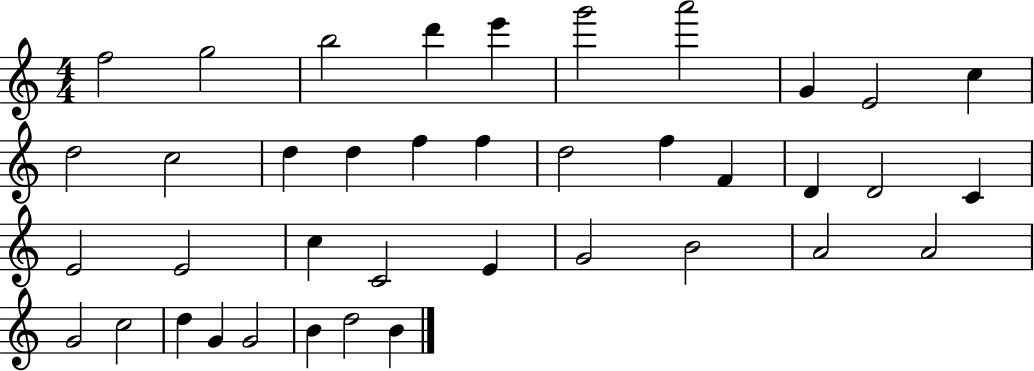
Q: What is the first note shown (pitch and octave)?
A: F5